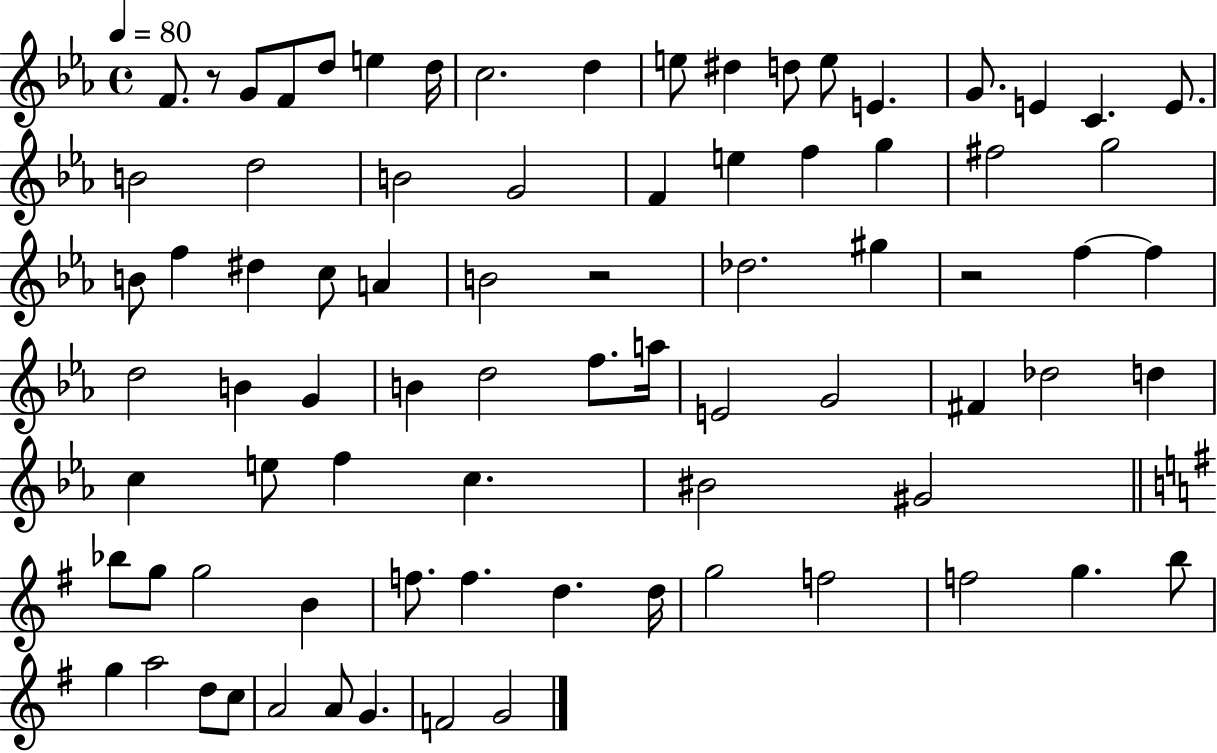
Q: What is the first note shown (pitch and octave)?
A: F4